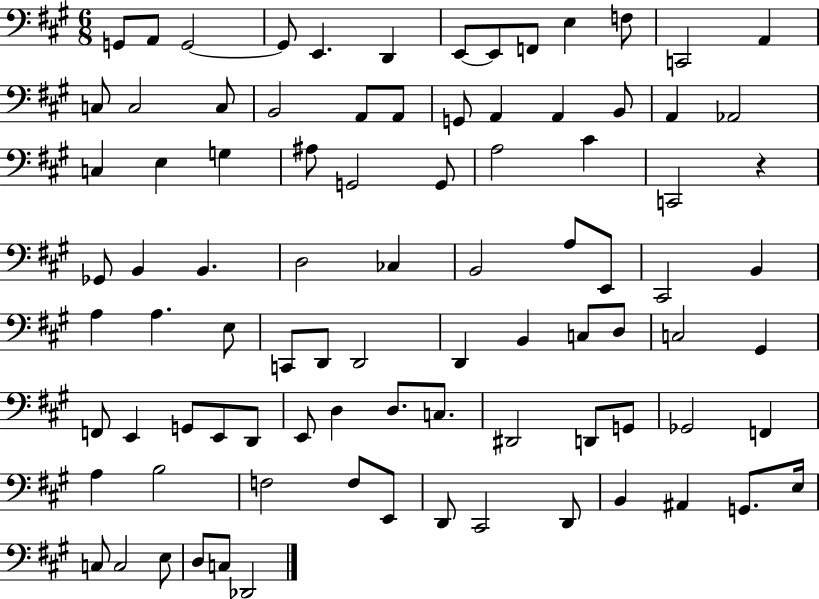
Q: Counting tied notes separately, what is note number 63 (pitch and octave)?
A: D3